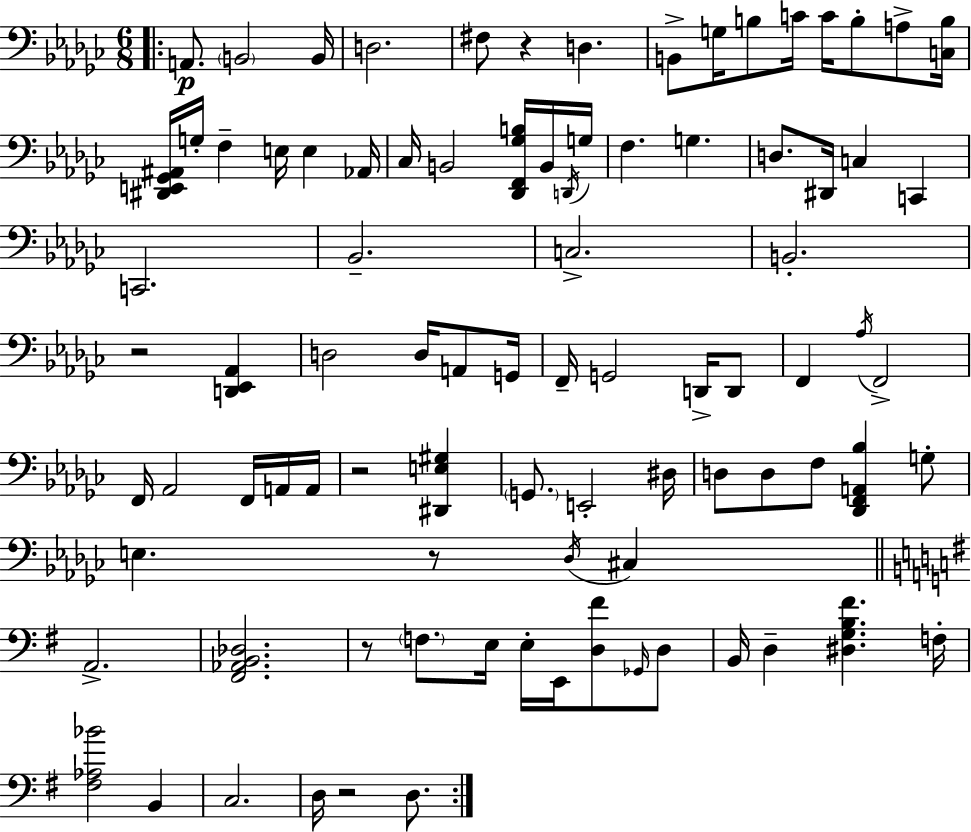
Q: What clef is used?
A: bass